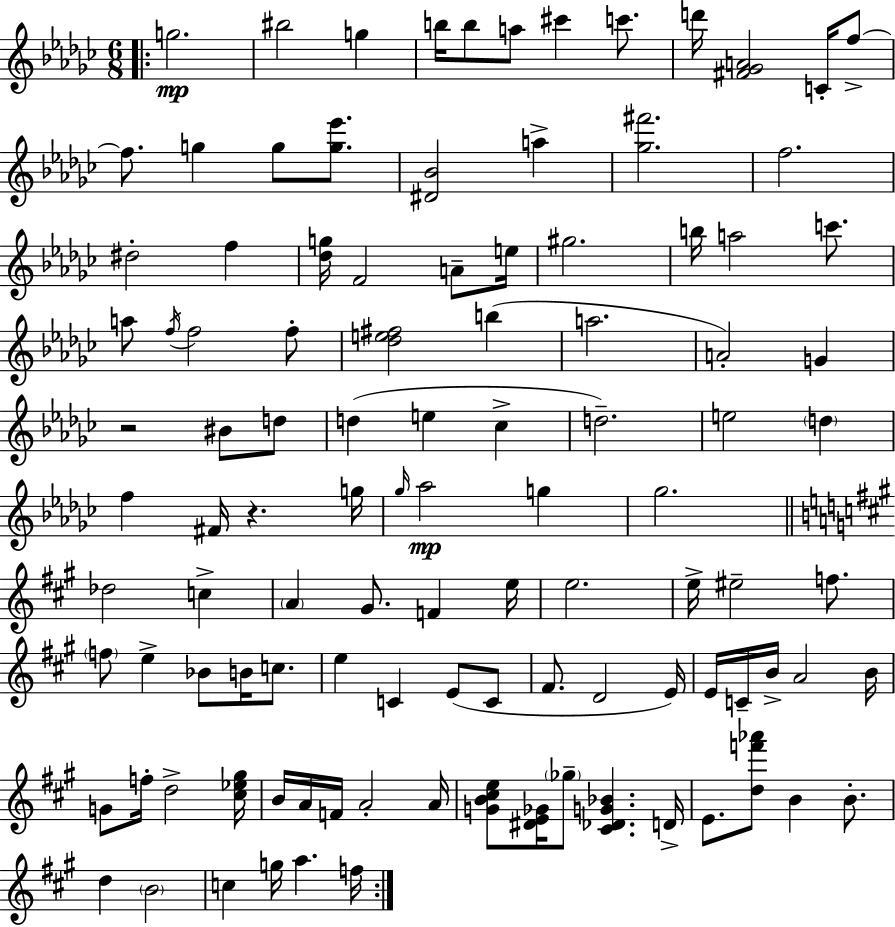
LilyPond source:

{
  \clef treble
  \numericTimeSignature
  \time 6/8
  \key ees \minor
  \repeat volta 2 { \bar ".|:" g''2.\mp | bis''2 g''4 | b''16 b''8 a''8 cis'''4 c'''8. | d'''16 <fis' ges' a'>2 c'16-. f''8->~ | \break f''8. g''4 g''8 <g'' ees'''>8. | <dis' bes'>2 a''4-> | <ges'' fis'''>2. | f''2. | \break dis''2-. f''4 | <des'' g''>16 f'2 a'8-- e''16 | gis''2. | b''16 a''2 c'''8. | \break a''8 \acciaccatura { f''16 } f''2 f''8-. | <des'' e'' fis''>2 b''4( | a''2. | a'2-.) g'4 | \break r2 bis'8 d''8 | d''4( e''4 ces''4-> | d''2.--) | e''2 \parenthesize d''4 | \break f''4 fis'16 r4. g''16 | \grace { ges''16 } aes''2\mp g''4 | ges''2. | \bar "||" \break \key a \major des''2 c''4-> | \parenthesize a'4 gis'8. f'4 e''16 | e''2. | e''16-> eis''2-- f''8. | \break \parenthesize f''8 e''4-> bes'8 b'16 c''8. | e''4 c'4 e'8( c'8 | fis'8. d'2 e'16) | e'16 c'16-- b'16-> a'2 b'16 | \break g'8 f''16-. d''2-> <cis'' ees'' gis''>16 | b'16 a'16 f'16 a'2-. a'16 | <g' b' cis'' e''>8 <dis' e' ges'>16 \parenthesize ges''8-- <cis' des' g' bes'>4. d'16-> | e'8. <d'' f''' aes'''>8 b'4 b'8.-. | \break d''4 \parenthesize b'2 | c''4 g''16 a''4. f''16 | }
}